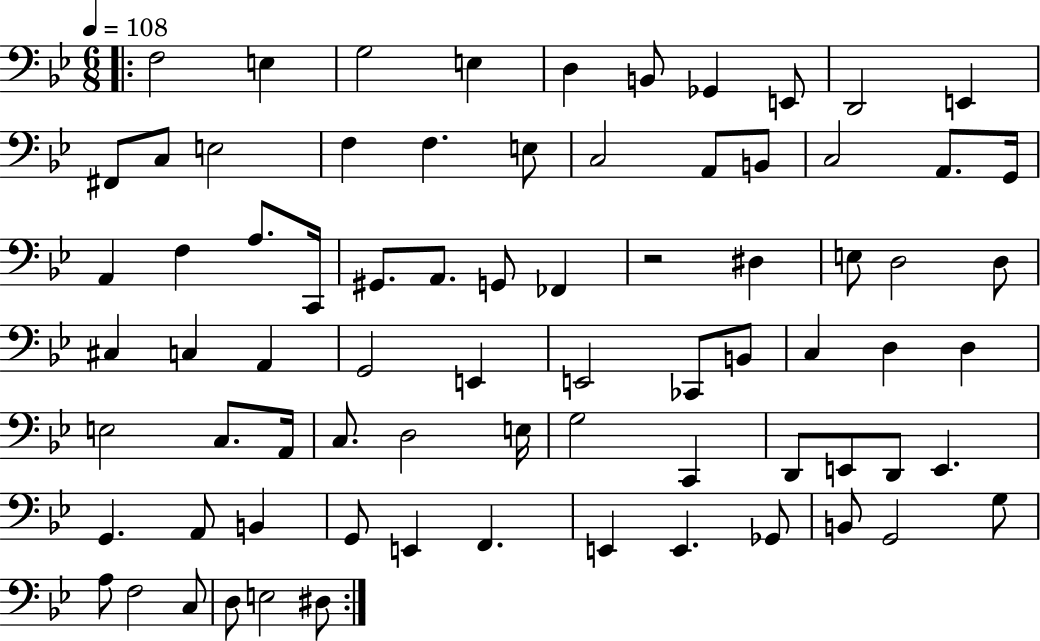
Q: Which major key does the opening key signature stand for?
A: Bb major